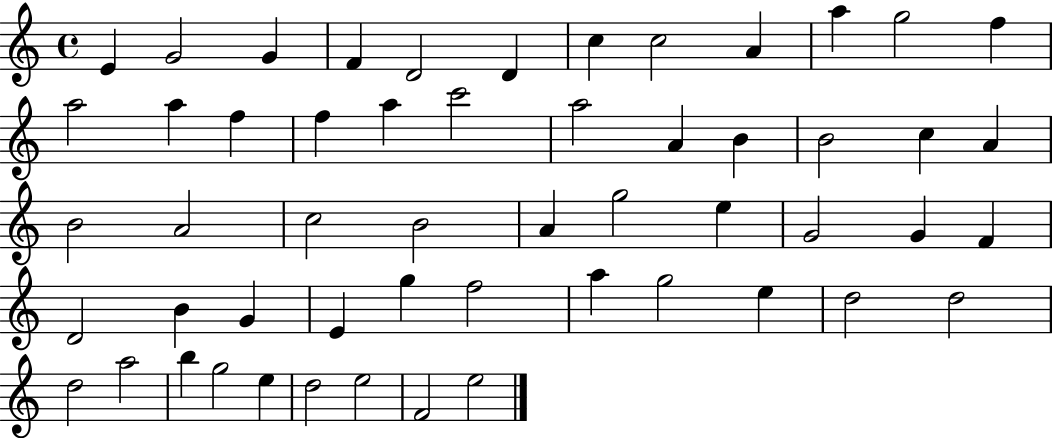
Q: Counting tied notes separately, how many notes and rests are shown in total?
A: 54